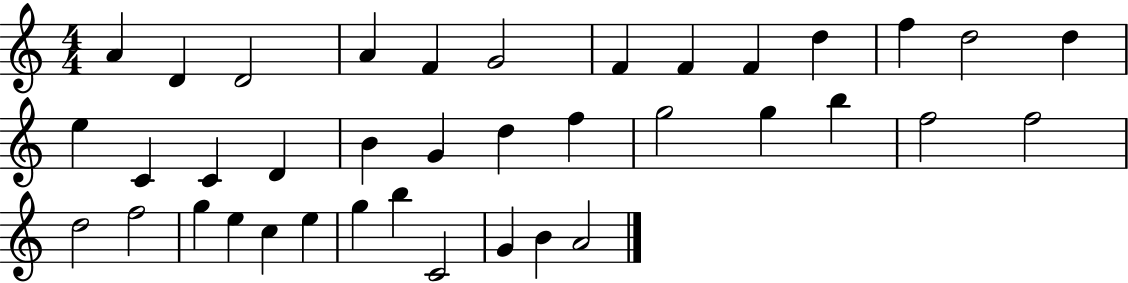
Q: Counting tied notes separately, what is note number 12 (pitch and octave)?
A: D5